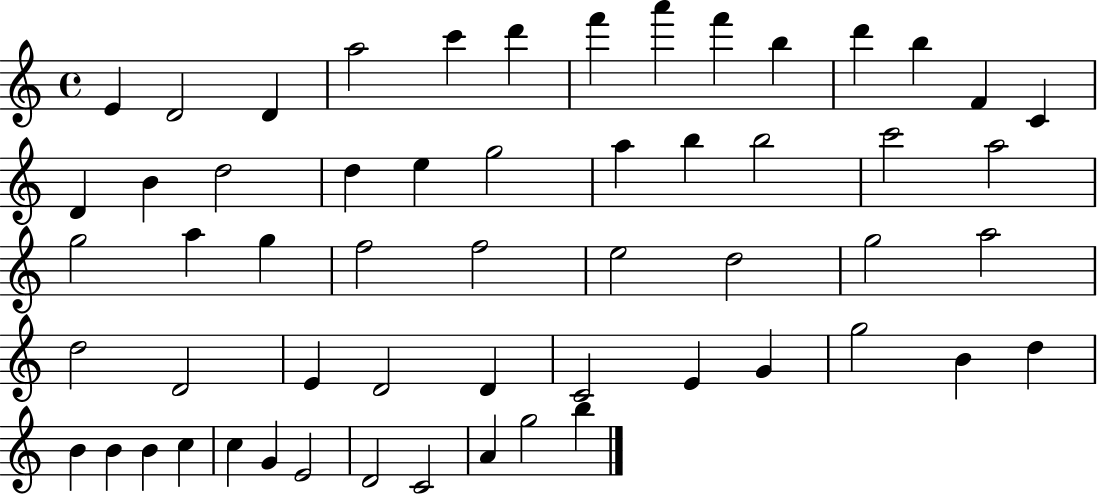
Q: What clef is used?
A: treble